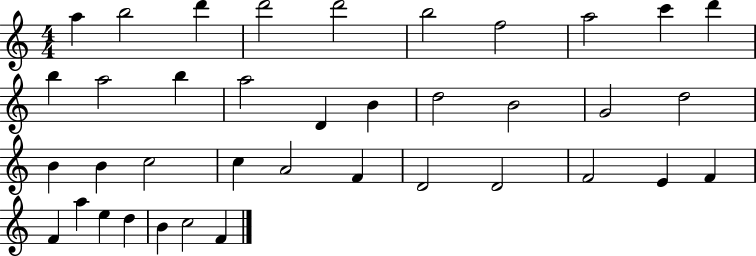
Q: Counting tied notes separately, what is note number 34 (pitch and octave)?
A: E5